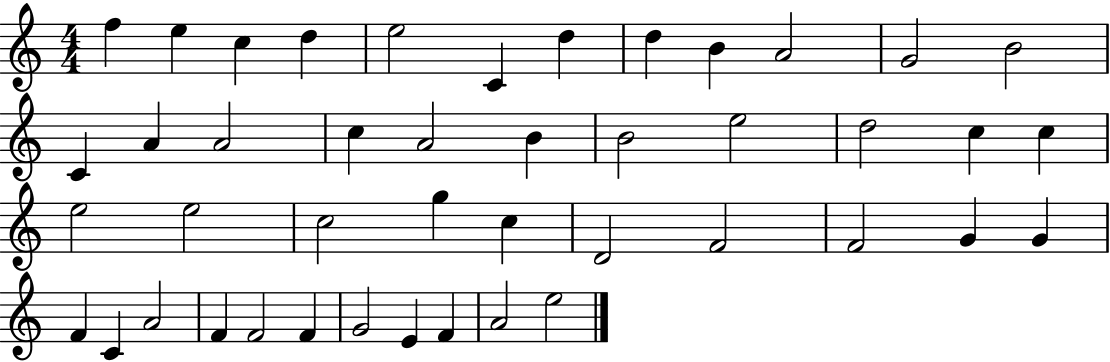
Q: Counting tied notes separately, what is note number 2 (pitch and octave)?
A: E5